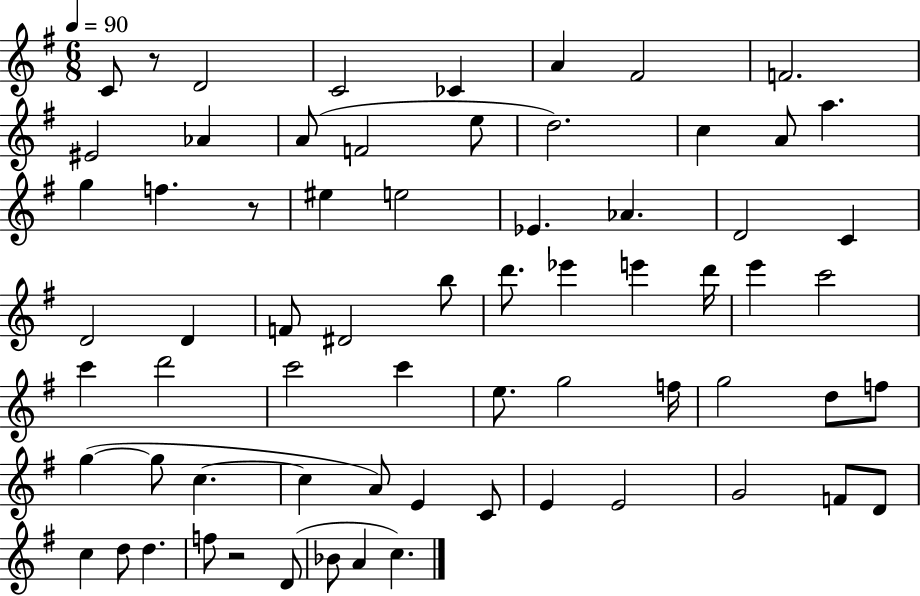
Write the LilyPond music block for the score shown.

{
  \clef treble
  \numericTimeSignature
  \time 6/8
  \key g \major
  \tempo 4 = 90
  c'8 r8 d'2 | c'2 ces'4 | a'4 fis'2 | f'2. | \break eis'2 aes'4 | a'8( f'2 e''8 | d''2.) | c''4 a'8 a''4. | \break g''4 f''4. r8 | eis''4 e''2 | ees'4. aes'4. | d'2 c'4 | \break d'2 d'4 | f'8 dis'2 b''8 | d'''8. ees'''4 e'''4 d'''16 | e'''4 c'''2 | \break c'''4 d'''2 | c'''2 c'''4 | e''8. g''2 f''16 | g''2 d''8 f''8 | \break g''4~( g''8 c''4.~ | c''4 a'8) e'4 c'8 | e'4 e'2 | g'2 f'8 d'8 | \break c''4 d''8 d''4. | f''8 r2 d'8( | bes'8 a'4 c''4.) | \bar "|."
}